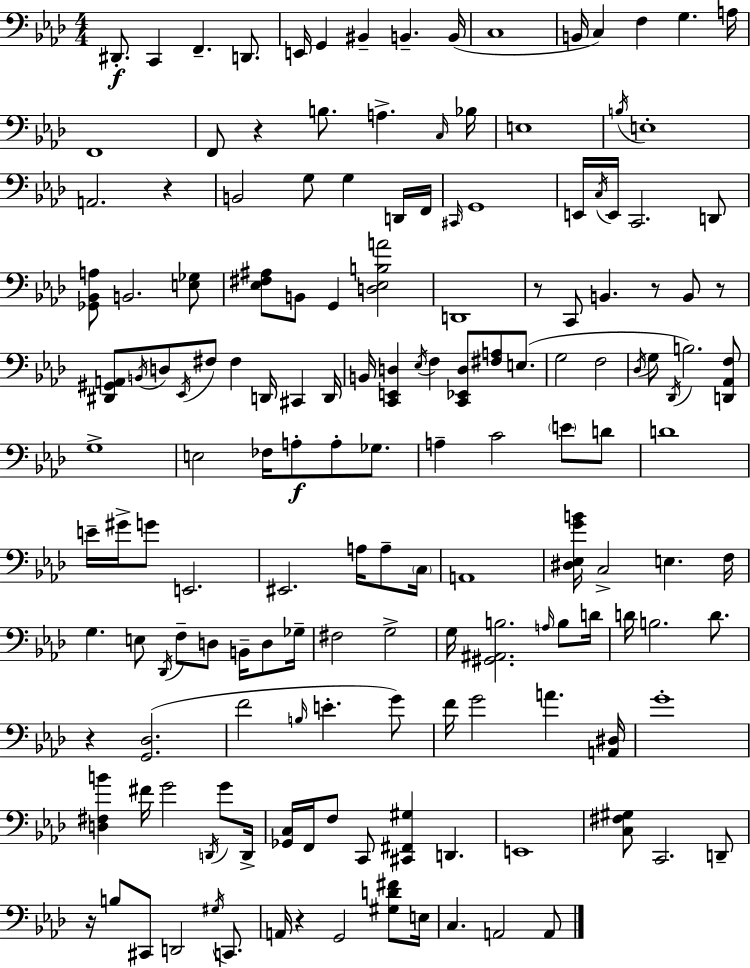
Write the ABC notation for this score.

X:1
T:
M:4/4
L:1/8
K:Fm clef=bass
!f!.^D,,3/2 C,,2 !tenuto!F,,3 =D,,3/2 | =E,,/2 G,,2 !tenuto!^B,,2 !tenuto!=B,,3 (=B,,/2 | C,8 | =B,,/2 C,2) F,2 G,3 =A,/2 |
F,,8 | F,, z2 =B,3/2 !accent!=A,3 {C,/2} _B,/2 | =E,8 | {/=B,/2} .=E,8 |
=A,,6 z2 | =B,,4 G, G,2 =D,,/2 F,,/2 | {^C,,/2} G,,8 | =E,,/2 {/C,/2} =E,,/2 C,,6 =D,, |
[_G,,B,,=A,] =B,,6 [=E,_G,] | [E,^F,^A,] =B,, G,,2 [=D,E,=B,=A]4 | =D,,8 | z C,, =B,,3 z =B,, z |
[^D,,^G,,=A,,] {/=B,,/2} =D, {/E,,/2} ^F, ^F,2 =D,,/2 ^C,,2 =D,,/2 | =B,,/2 [C,,=E,,=D,]2 {/_E,/2} F,2 [C,,_E,,=D,] [^F,=A,] (=E,3/2 | G,4 F,4 | {/D,/2} G, {/D,,/2} =B,6) [=D,,A,,F,] |
!accent!G,8 | =E,4 _F,/2 !f!.=A, .=A, _G,3/2 | !tenuto!=A,2 C4 =E =D | =D8 |
!tenuto!=E/2 !accent!^G/2 =G =E,,6 | ^E,,6 =A,/2 !tenuto!=A, C,/2 | =A,,8 | [^D,E,G=B]/2 !accent!C,4 =E,3 F,/2 |
G,3 =E, {/D,,/2} !tenuto!F, =D, !tenuto!=B,,/2 =D, !tenuto!_G,/2 | ^F,4 !accent!G,4 | G,/2 [^G,,^A,,=B,]6 {=A,/2} =B, =D/2 | =D/2 =B,6 =D3/2 |
z2 ([G,,D,]6 | F4 {=B,/2} .=E3 G) | F/2 G4 =A3 [=A,,^D,]/2 | .G8 |
[=D,^F,=B]2 ^F/2 G4 {/=D,,/2} G !accent!=D,,/2 | [_G,,C,]/2 F,,/2 F, C,, [^C,,^F,,^G,]2 =D,,3 | =E,,8 | [C,^F,^G,] C,,6 !tenuto!=D,, |
z/2 =B, ^C,, =D,,4 {/^G,/2} =C,,3/2 | =A,,/2 z2 G,,4 [^G,=D^F] =E,/2 | C,3 =A,,4 =A,, |]